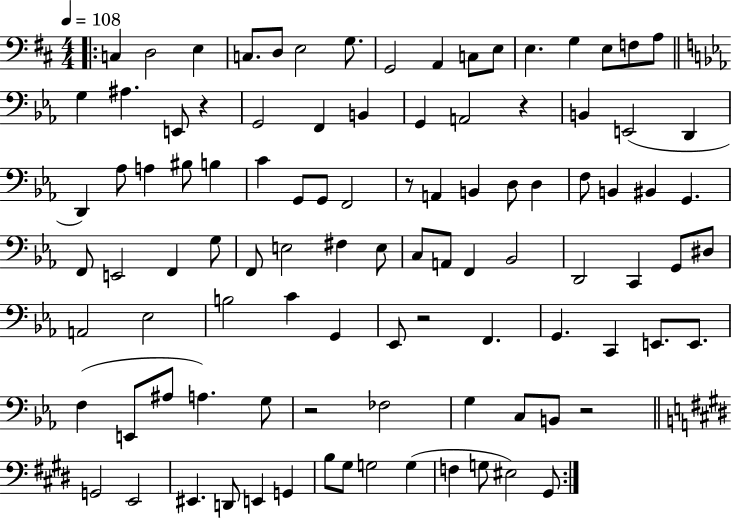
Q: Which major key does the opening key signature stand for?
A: D major